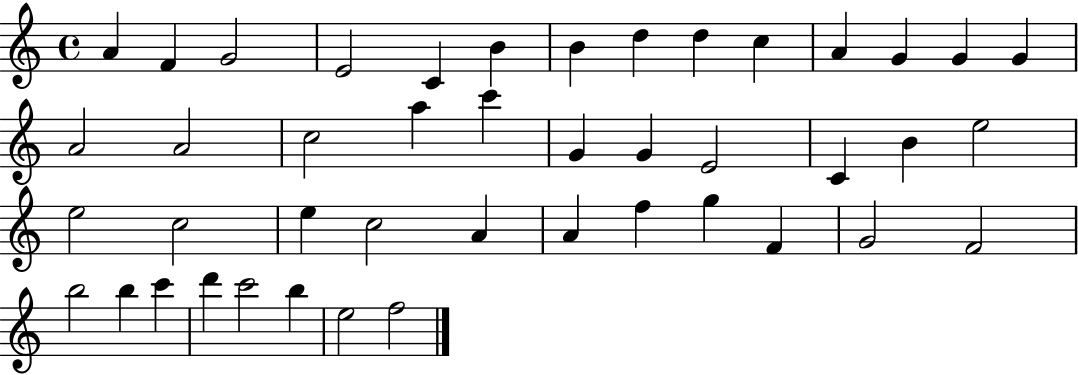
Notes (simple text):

A4/q F4/q G4/h E4/h C4/q B4/q B4/q D5/q D5/q C5/q A4/q G4/q G4/q G4/q A4/h A4/h C5/h A5/q C6/q G4/q G4/q E4/h C4/q B4/q E5/h E5/h C5/h E5/q C5/h A4/q A4/q F5/q G5/q F4/q G4/h F4/h B5/h B5/q C6/q D6/q C6/h B5/q E5/h F5/h